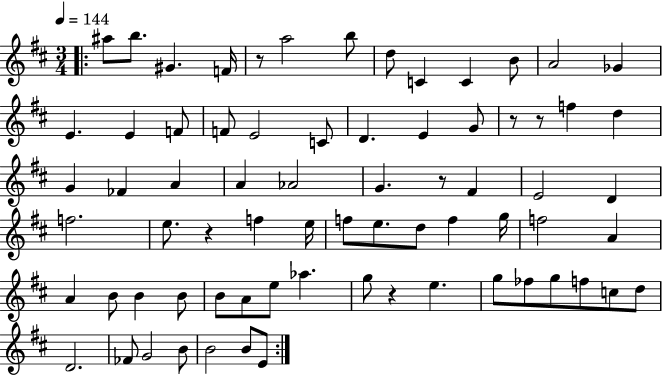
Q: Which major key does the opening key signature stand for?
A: D major